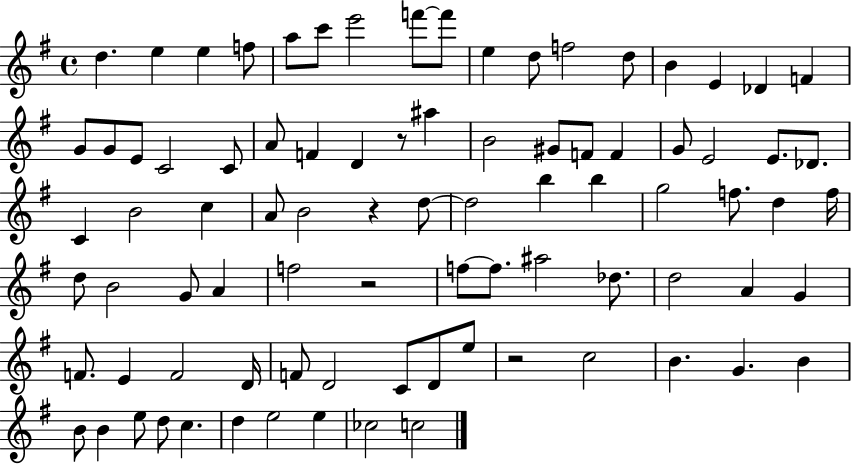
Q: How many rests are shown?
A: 4